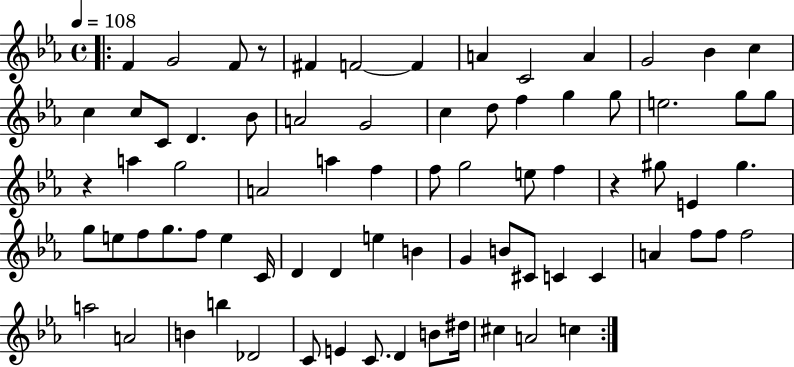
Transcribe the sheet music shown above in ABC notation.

X:1
T:
M:C
L:1/8
Q:1/4=108
K:Eb
|: F2 G4 F z | ^F2 =F4- =F2 | =A2 C4 =A2 | G4 B2 c2 |
c2 c C D3 B | =A4 G4 | c2 d f2 g2 g | =e6 g g |
z2 =a2 g4 | =A4 =a2 f2 | f g4 =e f2 | z2 ^g =E2 ^g3 |
g =e f g3/2 f =e2 C/2 | D2 D2 =e2 =B2 | G2 =B ^C =C2 =C2 | =A2 f f f4 |
=a4 =A4 | =B2 =b2 _D4 | C =E2 C3/2 D2 =B ^d/2 | ^c2 =A4 =c2 :|